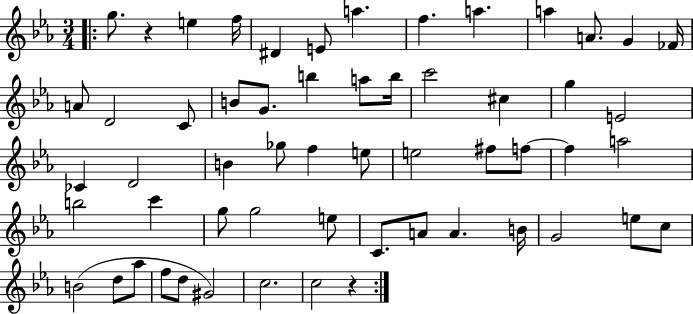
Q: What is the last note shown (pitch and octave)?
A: C5